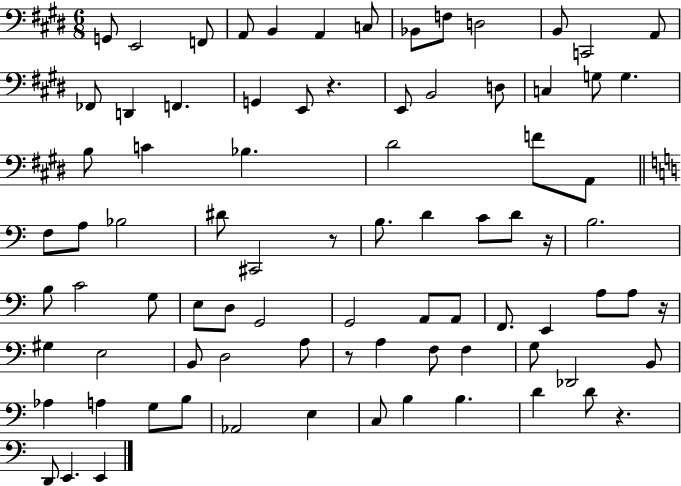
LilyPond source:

{
  \clef bass
  \numericTimeSignature
  \time 6/8
  \key e \major
  g,8 e,2 f,8 | a,8 b,4 a,4 c8 | bes,8 f8 d2 | b,8 c,2 a,8 | \break fes,8 d,4 f,4. | g,4 e,8 r4. | e,8 b,2 d8 | c4 g8 g4. | \break b8 c'4 bes4. | dis'2 f'8 a,8 | \bar "||" \break \key c \major f8 a8 bes2 | dis'8 cis,2 r8 | b8. d'4 c'8 d'8 r16 | b2. | \break b8 c'2 g8 | e8 d8 g,2 | g,2 a,8 a,8 | f,8. e,4 a8 a8 r16 | \break gis4 e2 | b,8 d2 a8 | r8 a4 f8 f4 | g8 des,2 b,8 | \break aes4 a4 g8 b8 | aes,2 e4 | c8 b4 b4. | d'4 d'8 r4. | \break d,8 e,4. e,4 | \bar "|."
}